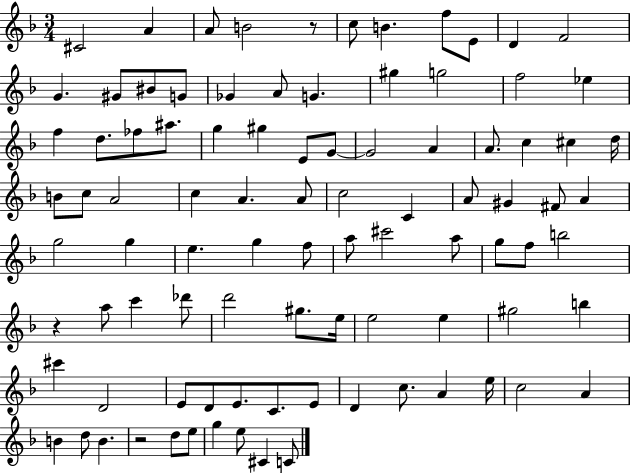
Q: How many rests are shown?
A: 3